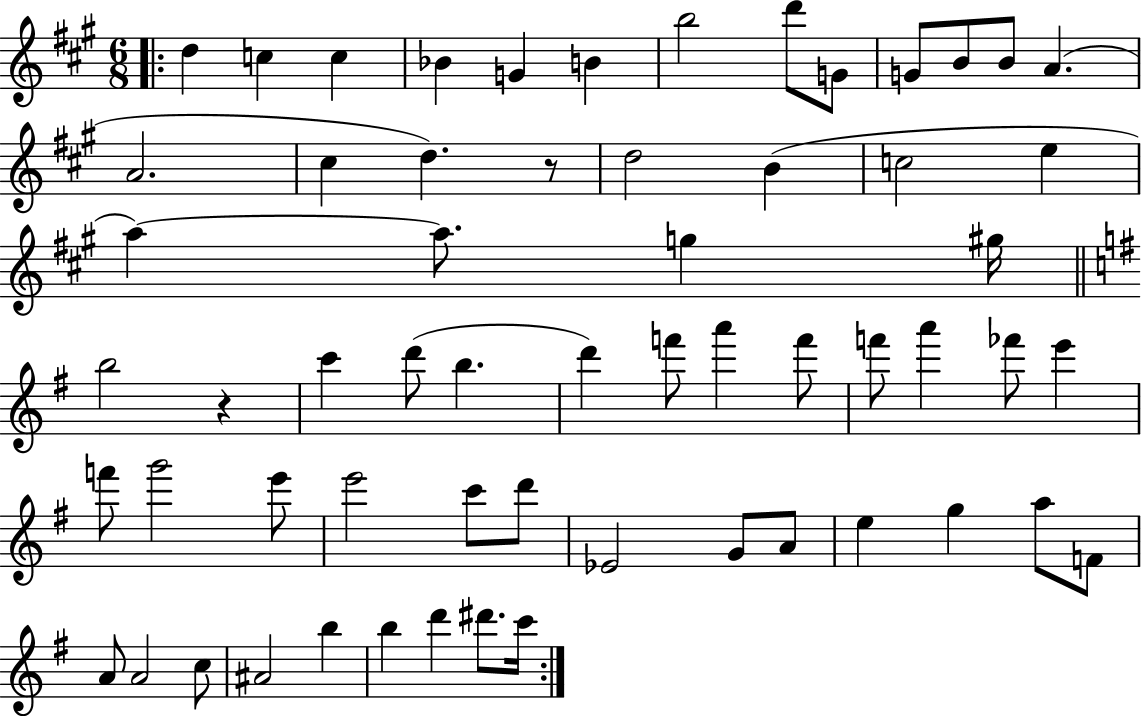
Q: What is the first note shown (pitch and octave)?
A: D5